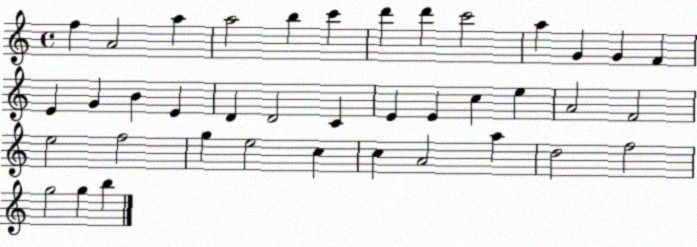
X:1
T:
M:C
L:1/8
K:C
f2 A4 a2 | a4 b2 c'2 | d'2 d'2 c'4 | a2 G2 G2 F2 |
E2 G2 B2 E2 | D2 D4 C2 | E2 E2 c2 e2 | A4 F4 |
e4 f4 | g2 e4 c2 | c2 A4 a2 | d4 f4 |
g4 g2 b2 |]